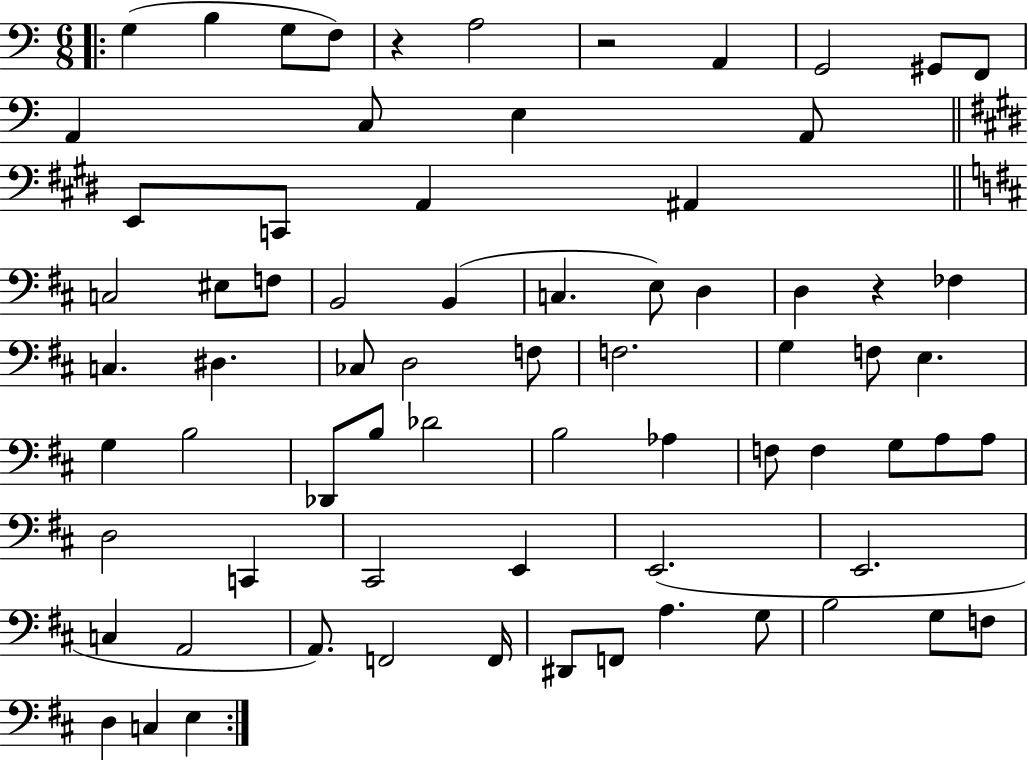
G3/q B3/q G3/e F3/e R/q A3/h R/h A2/q G2/h G#2/e F2/e A2/q C3/e E3/q A2/e E2/e C2/e A2/q A#2/q C3/h E#3/e F3/e B2/h B2/q C3/q. E3/e D3/q D3/q R/q Fb3/q C3/q. D#3/q. Cb3/e D3/h F3/e F3/h. G3/q F3/e E3/q. G3/q B3/h Db2/e B3/e Db4/h B3/h Ab3/q F3/e F3/q G3/e A3/e A3/e D3/h C2/q C#2/h E2/q E2/h. E2/h. C3/q A2/h A2/e. F2/h F2/s D#2/e F2/e A3/q. G3/e B3/h G3/e F3/e D3/q C3/q E3/q